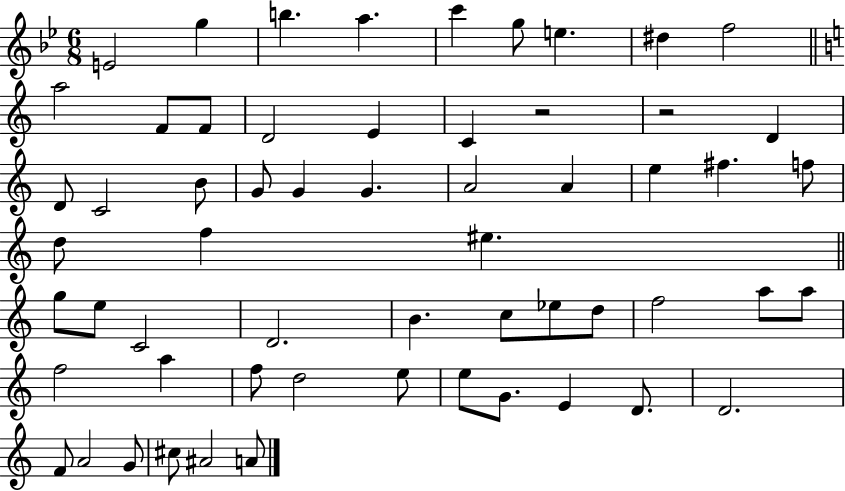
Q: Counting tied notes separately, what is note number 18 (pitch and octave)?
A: C4